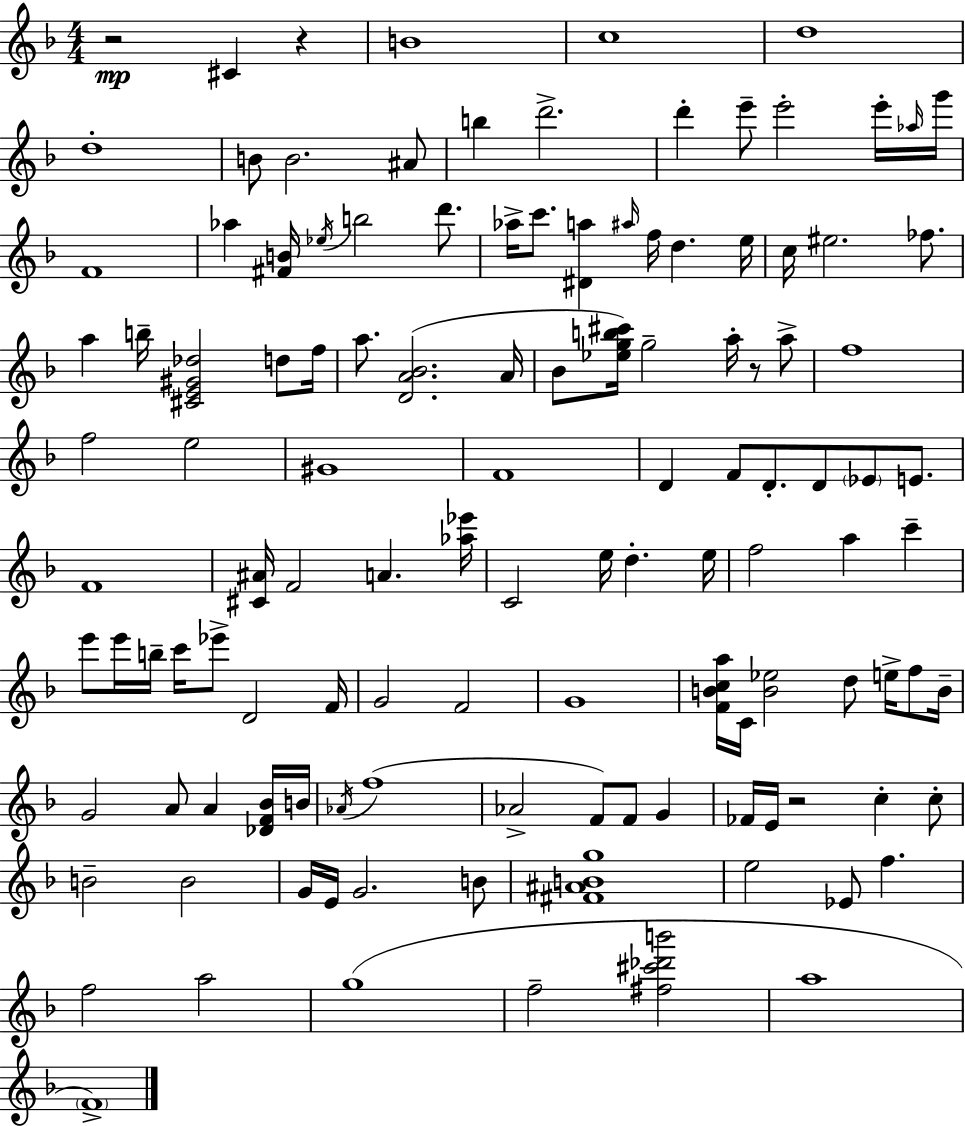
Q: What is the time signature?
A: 4/4